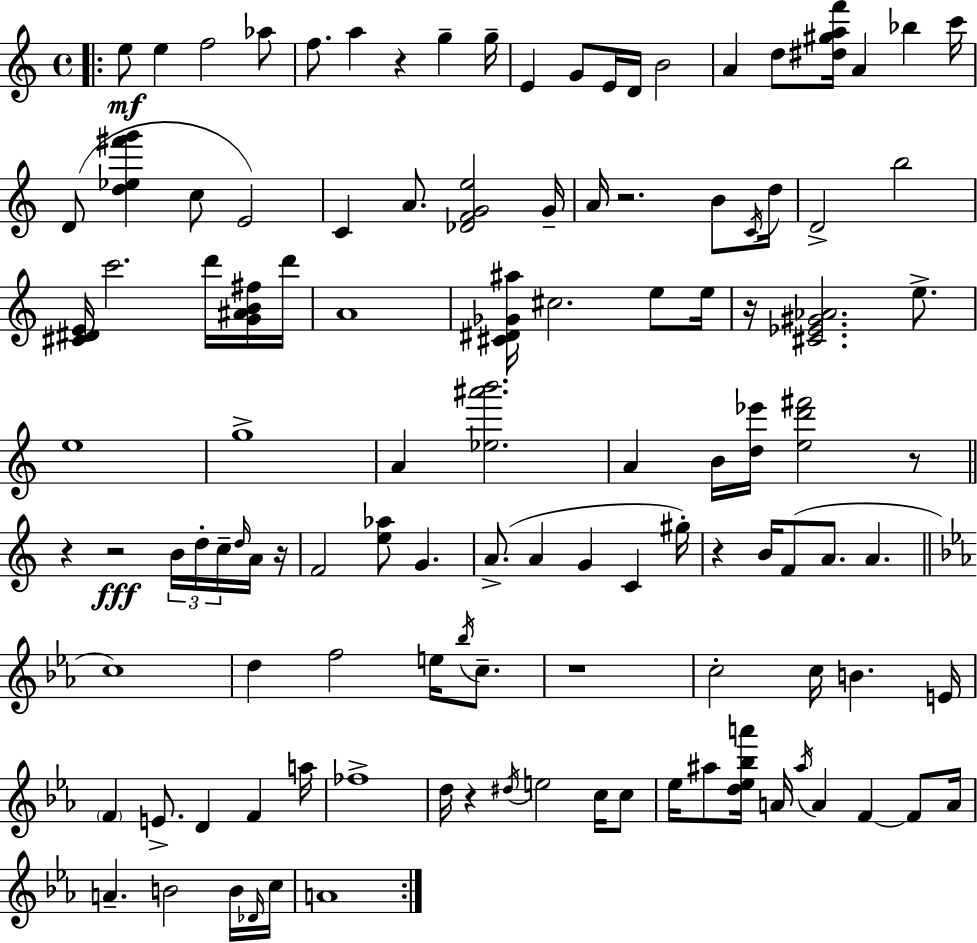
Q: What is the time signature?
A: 4/4